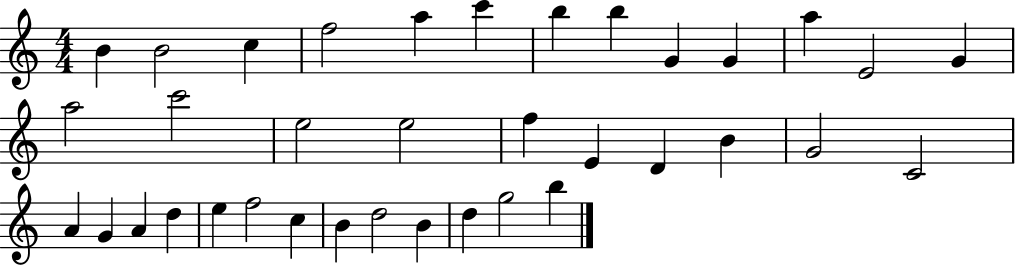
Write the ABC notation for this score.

X:1
T:
M:4/4
L:1/8
K:C
B2 B4 c2 | f4 a2 c'2 | b2 b2 G2 G2 | a2 E4 G2 |
a4 c'4 | e4 e4 | f2 E2 D2 B2 | G4 C4 |
A2 G2 A2 d2 | e2 f4 c2 | B2 d4 B2 | d2 g4 b2 |]